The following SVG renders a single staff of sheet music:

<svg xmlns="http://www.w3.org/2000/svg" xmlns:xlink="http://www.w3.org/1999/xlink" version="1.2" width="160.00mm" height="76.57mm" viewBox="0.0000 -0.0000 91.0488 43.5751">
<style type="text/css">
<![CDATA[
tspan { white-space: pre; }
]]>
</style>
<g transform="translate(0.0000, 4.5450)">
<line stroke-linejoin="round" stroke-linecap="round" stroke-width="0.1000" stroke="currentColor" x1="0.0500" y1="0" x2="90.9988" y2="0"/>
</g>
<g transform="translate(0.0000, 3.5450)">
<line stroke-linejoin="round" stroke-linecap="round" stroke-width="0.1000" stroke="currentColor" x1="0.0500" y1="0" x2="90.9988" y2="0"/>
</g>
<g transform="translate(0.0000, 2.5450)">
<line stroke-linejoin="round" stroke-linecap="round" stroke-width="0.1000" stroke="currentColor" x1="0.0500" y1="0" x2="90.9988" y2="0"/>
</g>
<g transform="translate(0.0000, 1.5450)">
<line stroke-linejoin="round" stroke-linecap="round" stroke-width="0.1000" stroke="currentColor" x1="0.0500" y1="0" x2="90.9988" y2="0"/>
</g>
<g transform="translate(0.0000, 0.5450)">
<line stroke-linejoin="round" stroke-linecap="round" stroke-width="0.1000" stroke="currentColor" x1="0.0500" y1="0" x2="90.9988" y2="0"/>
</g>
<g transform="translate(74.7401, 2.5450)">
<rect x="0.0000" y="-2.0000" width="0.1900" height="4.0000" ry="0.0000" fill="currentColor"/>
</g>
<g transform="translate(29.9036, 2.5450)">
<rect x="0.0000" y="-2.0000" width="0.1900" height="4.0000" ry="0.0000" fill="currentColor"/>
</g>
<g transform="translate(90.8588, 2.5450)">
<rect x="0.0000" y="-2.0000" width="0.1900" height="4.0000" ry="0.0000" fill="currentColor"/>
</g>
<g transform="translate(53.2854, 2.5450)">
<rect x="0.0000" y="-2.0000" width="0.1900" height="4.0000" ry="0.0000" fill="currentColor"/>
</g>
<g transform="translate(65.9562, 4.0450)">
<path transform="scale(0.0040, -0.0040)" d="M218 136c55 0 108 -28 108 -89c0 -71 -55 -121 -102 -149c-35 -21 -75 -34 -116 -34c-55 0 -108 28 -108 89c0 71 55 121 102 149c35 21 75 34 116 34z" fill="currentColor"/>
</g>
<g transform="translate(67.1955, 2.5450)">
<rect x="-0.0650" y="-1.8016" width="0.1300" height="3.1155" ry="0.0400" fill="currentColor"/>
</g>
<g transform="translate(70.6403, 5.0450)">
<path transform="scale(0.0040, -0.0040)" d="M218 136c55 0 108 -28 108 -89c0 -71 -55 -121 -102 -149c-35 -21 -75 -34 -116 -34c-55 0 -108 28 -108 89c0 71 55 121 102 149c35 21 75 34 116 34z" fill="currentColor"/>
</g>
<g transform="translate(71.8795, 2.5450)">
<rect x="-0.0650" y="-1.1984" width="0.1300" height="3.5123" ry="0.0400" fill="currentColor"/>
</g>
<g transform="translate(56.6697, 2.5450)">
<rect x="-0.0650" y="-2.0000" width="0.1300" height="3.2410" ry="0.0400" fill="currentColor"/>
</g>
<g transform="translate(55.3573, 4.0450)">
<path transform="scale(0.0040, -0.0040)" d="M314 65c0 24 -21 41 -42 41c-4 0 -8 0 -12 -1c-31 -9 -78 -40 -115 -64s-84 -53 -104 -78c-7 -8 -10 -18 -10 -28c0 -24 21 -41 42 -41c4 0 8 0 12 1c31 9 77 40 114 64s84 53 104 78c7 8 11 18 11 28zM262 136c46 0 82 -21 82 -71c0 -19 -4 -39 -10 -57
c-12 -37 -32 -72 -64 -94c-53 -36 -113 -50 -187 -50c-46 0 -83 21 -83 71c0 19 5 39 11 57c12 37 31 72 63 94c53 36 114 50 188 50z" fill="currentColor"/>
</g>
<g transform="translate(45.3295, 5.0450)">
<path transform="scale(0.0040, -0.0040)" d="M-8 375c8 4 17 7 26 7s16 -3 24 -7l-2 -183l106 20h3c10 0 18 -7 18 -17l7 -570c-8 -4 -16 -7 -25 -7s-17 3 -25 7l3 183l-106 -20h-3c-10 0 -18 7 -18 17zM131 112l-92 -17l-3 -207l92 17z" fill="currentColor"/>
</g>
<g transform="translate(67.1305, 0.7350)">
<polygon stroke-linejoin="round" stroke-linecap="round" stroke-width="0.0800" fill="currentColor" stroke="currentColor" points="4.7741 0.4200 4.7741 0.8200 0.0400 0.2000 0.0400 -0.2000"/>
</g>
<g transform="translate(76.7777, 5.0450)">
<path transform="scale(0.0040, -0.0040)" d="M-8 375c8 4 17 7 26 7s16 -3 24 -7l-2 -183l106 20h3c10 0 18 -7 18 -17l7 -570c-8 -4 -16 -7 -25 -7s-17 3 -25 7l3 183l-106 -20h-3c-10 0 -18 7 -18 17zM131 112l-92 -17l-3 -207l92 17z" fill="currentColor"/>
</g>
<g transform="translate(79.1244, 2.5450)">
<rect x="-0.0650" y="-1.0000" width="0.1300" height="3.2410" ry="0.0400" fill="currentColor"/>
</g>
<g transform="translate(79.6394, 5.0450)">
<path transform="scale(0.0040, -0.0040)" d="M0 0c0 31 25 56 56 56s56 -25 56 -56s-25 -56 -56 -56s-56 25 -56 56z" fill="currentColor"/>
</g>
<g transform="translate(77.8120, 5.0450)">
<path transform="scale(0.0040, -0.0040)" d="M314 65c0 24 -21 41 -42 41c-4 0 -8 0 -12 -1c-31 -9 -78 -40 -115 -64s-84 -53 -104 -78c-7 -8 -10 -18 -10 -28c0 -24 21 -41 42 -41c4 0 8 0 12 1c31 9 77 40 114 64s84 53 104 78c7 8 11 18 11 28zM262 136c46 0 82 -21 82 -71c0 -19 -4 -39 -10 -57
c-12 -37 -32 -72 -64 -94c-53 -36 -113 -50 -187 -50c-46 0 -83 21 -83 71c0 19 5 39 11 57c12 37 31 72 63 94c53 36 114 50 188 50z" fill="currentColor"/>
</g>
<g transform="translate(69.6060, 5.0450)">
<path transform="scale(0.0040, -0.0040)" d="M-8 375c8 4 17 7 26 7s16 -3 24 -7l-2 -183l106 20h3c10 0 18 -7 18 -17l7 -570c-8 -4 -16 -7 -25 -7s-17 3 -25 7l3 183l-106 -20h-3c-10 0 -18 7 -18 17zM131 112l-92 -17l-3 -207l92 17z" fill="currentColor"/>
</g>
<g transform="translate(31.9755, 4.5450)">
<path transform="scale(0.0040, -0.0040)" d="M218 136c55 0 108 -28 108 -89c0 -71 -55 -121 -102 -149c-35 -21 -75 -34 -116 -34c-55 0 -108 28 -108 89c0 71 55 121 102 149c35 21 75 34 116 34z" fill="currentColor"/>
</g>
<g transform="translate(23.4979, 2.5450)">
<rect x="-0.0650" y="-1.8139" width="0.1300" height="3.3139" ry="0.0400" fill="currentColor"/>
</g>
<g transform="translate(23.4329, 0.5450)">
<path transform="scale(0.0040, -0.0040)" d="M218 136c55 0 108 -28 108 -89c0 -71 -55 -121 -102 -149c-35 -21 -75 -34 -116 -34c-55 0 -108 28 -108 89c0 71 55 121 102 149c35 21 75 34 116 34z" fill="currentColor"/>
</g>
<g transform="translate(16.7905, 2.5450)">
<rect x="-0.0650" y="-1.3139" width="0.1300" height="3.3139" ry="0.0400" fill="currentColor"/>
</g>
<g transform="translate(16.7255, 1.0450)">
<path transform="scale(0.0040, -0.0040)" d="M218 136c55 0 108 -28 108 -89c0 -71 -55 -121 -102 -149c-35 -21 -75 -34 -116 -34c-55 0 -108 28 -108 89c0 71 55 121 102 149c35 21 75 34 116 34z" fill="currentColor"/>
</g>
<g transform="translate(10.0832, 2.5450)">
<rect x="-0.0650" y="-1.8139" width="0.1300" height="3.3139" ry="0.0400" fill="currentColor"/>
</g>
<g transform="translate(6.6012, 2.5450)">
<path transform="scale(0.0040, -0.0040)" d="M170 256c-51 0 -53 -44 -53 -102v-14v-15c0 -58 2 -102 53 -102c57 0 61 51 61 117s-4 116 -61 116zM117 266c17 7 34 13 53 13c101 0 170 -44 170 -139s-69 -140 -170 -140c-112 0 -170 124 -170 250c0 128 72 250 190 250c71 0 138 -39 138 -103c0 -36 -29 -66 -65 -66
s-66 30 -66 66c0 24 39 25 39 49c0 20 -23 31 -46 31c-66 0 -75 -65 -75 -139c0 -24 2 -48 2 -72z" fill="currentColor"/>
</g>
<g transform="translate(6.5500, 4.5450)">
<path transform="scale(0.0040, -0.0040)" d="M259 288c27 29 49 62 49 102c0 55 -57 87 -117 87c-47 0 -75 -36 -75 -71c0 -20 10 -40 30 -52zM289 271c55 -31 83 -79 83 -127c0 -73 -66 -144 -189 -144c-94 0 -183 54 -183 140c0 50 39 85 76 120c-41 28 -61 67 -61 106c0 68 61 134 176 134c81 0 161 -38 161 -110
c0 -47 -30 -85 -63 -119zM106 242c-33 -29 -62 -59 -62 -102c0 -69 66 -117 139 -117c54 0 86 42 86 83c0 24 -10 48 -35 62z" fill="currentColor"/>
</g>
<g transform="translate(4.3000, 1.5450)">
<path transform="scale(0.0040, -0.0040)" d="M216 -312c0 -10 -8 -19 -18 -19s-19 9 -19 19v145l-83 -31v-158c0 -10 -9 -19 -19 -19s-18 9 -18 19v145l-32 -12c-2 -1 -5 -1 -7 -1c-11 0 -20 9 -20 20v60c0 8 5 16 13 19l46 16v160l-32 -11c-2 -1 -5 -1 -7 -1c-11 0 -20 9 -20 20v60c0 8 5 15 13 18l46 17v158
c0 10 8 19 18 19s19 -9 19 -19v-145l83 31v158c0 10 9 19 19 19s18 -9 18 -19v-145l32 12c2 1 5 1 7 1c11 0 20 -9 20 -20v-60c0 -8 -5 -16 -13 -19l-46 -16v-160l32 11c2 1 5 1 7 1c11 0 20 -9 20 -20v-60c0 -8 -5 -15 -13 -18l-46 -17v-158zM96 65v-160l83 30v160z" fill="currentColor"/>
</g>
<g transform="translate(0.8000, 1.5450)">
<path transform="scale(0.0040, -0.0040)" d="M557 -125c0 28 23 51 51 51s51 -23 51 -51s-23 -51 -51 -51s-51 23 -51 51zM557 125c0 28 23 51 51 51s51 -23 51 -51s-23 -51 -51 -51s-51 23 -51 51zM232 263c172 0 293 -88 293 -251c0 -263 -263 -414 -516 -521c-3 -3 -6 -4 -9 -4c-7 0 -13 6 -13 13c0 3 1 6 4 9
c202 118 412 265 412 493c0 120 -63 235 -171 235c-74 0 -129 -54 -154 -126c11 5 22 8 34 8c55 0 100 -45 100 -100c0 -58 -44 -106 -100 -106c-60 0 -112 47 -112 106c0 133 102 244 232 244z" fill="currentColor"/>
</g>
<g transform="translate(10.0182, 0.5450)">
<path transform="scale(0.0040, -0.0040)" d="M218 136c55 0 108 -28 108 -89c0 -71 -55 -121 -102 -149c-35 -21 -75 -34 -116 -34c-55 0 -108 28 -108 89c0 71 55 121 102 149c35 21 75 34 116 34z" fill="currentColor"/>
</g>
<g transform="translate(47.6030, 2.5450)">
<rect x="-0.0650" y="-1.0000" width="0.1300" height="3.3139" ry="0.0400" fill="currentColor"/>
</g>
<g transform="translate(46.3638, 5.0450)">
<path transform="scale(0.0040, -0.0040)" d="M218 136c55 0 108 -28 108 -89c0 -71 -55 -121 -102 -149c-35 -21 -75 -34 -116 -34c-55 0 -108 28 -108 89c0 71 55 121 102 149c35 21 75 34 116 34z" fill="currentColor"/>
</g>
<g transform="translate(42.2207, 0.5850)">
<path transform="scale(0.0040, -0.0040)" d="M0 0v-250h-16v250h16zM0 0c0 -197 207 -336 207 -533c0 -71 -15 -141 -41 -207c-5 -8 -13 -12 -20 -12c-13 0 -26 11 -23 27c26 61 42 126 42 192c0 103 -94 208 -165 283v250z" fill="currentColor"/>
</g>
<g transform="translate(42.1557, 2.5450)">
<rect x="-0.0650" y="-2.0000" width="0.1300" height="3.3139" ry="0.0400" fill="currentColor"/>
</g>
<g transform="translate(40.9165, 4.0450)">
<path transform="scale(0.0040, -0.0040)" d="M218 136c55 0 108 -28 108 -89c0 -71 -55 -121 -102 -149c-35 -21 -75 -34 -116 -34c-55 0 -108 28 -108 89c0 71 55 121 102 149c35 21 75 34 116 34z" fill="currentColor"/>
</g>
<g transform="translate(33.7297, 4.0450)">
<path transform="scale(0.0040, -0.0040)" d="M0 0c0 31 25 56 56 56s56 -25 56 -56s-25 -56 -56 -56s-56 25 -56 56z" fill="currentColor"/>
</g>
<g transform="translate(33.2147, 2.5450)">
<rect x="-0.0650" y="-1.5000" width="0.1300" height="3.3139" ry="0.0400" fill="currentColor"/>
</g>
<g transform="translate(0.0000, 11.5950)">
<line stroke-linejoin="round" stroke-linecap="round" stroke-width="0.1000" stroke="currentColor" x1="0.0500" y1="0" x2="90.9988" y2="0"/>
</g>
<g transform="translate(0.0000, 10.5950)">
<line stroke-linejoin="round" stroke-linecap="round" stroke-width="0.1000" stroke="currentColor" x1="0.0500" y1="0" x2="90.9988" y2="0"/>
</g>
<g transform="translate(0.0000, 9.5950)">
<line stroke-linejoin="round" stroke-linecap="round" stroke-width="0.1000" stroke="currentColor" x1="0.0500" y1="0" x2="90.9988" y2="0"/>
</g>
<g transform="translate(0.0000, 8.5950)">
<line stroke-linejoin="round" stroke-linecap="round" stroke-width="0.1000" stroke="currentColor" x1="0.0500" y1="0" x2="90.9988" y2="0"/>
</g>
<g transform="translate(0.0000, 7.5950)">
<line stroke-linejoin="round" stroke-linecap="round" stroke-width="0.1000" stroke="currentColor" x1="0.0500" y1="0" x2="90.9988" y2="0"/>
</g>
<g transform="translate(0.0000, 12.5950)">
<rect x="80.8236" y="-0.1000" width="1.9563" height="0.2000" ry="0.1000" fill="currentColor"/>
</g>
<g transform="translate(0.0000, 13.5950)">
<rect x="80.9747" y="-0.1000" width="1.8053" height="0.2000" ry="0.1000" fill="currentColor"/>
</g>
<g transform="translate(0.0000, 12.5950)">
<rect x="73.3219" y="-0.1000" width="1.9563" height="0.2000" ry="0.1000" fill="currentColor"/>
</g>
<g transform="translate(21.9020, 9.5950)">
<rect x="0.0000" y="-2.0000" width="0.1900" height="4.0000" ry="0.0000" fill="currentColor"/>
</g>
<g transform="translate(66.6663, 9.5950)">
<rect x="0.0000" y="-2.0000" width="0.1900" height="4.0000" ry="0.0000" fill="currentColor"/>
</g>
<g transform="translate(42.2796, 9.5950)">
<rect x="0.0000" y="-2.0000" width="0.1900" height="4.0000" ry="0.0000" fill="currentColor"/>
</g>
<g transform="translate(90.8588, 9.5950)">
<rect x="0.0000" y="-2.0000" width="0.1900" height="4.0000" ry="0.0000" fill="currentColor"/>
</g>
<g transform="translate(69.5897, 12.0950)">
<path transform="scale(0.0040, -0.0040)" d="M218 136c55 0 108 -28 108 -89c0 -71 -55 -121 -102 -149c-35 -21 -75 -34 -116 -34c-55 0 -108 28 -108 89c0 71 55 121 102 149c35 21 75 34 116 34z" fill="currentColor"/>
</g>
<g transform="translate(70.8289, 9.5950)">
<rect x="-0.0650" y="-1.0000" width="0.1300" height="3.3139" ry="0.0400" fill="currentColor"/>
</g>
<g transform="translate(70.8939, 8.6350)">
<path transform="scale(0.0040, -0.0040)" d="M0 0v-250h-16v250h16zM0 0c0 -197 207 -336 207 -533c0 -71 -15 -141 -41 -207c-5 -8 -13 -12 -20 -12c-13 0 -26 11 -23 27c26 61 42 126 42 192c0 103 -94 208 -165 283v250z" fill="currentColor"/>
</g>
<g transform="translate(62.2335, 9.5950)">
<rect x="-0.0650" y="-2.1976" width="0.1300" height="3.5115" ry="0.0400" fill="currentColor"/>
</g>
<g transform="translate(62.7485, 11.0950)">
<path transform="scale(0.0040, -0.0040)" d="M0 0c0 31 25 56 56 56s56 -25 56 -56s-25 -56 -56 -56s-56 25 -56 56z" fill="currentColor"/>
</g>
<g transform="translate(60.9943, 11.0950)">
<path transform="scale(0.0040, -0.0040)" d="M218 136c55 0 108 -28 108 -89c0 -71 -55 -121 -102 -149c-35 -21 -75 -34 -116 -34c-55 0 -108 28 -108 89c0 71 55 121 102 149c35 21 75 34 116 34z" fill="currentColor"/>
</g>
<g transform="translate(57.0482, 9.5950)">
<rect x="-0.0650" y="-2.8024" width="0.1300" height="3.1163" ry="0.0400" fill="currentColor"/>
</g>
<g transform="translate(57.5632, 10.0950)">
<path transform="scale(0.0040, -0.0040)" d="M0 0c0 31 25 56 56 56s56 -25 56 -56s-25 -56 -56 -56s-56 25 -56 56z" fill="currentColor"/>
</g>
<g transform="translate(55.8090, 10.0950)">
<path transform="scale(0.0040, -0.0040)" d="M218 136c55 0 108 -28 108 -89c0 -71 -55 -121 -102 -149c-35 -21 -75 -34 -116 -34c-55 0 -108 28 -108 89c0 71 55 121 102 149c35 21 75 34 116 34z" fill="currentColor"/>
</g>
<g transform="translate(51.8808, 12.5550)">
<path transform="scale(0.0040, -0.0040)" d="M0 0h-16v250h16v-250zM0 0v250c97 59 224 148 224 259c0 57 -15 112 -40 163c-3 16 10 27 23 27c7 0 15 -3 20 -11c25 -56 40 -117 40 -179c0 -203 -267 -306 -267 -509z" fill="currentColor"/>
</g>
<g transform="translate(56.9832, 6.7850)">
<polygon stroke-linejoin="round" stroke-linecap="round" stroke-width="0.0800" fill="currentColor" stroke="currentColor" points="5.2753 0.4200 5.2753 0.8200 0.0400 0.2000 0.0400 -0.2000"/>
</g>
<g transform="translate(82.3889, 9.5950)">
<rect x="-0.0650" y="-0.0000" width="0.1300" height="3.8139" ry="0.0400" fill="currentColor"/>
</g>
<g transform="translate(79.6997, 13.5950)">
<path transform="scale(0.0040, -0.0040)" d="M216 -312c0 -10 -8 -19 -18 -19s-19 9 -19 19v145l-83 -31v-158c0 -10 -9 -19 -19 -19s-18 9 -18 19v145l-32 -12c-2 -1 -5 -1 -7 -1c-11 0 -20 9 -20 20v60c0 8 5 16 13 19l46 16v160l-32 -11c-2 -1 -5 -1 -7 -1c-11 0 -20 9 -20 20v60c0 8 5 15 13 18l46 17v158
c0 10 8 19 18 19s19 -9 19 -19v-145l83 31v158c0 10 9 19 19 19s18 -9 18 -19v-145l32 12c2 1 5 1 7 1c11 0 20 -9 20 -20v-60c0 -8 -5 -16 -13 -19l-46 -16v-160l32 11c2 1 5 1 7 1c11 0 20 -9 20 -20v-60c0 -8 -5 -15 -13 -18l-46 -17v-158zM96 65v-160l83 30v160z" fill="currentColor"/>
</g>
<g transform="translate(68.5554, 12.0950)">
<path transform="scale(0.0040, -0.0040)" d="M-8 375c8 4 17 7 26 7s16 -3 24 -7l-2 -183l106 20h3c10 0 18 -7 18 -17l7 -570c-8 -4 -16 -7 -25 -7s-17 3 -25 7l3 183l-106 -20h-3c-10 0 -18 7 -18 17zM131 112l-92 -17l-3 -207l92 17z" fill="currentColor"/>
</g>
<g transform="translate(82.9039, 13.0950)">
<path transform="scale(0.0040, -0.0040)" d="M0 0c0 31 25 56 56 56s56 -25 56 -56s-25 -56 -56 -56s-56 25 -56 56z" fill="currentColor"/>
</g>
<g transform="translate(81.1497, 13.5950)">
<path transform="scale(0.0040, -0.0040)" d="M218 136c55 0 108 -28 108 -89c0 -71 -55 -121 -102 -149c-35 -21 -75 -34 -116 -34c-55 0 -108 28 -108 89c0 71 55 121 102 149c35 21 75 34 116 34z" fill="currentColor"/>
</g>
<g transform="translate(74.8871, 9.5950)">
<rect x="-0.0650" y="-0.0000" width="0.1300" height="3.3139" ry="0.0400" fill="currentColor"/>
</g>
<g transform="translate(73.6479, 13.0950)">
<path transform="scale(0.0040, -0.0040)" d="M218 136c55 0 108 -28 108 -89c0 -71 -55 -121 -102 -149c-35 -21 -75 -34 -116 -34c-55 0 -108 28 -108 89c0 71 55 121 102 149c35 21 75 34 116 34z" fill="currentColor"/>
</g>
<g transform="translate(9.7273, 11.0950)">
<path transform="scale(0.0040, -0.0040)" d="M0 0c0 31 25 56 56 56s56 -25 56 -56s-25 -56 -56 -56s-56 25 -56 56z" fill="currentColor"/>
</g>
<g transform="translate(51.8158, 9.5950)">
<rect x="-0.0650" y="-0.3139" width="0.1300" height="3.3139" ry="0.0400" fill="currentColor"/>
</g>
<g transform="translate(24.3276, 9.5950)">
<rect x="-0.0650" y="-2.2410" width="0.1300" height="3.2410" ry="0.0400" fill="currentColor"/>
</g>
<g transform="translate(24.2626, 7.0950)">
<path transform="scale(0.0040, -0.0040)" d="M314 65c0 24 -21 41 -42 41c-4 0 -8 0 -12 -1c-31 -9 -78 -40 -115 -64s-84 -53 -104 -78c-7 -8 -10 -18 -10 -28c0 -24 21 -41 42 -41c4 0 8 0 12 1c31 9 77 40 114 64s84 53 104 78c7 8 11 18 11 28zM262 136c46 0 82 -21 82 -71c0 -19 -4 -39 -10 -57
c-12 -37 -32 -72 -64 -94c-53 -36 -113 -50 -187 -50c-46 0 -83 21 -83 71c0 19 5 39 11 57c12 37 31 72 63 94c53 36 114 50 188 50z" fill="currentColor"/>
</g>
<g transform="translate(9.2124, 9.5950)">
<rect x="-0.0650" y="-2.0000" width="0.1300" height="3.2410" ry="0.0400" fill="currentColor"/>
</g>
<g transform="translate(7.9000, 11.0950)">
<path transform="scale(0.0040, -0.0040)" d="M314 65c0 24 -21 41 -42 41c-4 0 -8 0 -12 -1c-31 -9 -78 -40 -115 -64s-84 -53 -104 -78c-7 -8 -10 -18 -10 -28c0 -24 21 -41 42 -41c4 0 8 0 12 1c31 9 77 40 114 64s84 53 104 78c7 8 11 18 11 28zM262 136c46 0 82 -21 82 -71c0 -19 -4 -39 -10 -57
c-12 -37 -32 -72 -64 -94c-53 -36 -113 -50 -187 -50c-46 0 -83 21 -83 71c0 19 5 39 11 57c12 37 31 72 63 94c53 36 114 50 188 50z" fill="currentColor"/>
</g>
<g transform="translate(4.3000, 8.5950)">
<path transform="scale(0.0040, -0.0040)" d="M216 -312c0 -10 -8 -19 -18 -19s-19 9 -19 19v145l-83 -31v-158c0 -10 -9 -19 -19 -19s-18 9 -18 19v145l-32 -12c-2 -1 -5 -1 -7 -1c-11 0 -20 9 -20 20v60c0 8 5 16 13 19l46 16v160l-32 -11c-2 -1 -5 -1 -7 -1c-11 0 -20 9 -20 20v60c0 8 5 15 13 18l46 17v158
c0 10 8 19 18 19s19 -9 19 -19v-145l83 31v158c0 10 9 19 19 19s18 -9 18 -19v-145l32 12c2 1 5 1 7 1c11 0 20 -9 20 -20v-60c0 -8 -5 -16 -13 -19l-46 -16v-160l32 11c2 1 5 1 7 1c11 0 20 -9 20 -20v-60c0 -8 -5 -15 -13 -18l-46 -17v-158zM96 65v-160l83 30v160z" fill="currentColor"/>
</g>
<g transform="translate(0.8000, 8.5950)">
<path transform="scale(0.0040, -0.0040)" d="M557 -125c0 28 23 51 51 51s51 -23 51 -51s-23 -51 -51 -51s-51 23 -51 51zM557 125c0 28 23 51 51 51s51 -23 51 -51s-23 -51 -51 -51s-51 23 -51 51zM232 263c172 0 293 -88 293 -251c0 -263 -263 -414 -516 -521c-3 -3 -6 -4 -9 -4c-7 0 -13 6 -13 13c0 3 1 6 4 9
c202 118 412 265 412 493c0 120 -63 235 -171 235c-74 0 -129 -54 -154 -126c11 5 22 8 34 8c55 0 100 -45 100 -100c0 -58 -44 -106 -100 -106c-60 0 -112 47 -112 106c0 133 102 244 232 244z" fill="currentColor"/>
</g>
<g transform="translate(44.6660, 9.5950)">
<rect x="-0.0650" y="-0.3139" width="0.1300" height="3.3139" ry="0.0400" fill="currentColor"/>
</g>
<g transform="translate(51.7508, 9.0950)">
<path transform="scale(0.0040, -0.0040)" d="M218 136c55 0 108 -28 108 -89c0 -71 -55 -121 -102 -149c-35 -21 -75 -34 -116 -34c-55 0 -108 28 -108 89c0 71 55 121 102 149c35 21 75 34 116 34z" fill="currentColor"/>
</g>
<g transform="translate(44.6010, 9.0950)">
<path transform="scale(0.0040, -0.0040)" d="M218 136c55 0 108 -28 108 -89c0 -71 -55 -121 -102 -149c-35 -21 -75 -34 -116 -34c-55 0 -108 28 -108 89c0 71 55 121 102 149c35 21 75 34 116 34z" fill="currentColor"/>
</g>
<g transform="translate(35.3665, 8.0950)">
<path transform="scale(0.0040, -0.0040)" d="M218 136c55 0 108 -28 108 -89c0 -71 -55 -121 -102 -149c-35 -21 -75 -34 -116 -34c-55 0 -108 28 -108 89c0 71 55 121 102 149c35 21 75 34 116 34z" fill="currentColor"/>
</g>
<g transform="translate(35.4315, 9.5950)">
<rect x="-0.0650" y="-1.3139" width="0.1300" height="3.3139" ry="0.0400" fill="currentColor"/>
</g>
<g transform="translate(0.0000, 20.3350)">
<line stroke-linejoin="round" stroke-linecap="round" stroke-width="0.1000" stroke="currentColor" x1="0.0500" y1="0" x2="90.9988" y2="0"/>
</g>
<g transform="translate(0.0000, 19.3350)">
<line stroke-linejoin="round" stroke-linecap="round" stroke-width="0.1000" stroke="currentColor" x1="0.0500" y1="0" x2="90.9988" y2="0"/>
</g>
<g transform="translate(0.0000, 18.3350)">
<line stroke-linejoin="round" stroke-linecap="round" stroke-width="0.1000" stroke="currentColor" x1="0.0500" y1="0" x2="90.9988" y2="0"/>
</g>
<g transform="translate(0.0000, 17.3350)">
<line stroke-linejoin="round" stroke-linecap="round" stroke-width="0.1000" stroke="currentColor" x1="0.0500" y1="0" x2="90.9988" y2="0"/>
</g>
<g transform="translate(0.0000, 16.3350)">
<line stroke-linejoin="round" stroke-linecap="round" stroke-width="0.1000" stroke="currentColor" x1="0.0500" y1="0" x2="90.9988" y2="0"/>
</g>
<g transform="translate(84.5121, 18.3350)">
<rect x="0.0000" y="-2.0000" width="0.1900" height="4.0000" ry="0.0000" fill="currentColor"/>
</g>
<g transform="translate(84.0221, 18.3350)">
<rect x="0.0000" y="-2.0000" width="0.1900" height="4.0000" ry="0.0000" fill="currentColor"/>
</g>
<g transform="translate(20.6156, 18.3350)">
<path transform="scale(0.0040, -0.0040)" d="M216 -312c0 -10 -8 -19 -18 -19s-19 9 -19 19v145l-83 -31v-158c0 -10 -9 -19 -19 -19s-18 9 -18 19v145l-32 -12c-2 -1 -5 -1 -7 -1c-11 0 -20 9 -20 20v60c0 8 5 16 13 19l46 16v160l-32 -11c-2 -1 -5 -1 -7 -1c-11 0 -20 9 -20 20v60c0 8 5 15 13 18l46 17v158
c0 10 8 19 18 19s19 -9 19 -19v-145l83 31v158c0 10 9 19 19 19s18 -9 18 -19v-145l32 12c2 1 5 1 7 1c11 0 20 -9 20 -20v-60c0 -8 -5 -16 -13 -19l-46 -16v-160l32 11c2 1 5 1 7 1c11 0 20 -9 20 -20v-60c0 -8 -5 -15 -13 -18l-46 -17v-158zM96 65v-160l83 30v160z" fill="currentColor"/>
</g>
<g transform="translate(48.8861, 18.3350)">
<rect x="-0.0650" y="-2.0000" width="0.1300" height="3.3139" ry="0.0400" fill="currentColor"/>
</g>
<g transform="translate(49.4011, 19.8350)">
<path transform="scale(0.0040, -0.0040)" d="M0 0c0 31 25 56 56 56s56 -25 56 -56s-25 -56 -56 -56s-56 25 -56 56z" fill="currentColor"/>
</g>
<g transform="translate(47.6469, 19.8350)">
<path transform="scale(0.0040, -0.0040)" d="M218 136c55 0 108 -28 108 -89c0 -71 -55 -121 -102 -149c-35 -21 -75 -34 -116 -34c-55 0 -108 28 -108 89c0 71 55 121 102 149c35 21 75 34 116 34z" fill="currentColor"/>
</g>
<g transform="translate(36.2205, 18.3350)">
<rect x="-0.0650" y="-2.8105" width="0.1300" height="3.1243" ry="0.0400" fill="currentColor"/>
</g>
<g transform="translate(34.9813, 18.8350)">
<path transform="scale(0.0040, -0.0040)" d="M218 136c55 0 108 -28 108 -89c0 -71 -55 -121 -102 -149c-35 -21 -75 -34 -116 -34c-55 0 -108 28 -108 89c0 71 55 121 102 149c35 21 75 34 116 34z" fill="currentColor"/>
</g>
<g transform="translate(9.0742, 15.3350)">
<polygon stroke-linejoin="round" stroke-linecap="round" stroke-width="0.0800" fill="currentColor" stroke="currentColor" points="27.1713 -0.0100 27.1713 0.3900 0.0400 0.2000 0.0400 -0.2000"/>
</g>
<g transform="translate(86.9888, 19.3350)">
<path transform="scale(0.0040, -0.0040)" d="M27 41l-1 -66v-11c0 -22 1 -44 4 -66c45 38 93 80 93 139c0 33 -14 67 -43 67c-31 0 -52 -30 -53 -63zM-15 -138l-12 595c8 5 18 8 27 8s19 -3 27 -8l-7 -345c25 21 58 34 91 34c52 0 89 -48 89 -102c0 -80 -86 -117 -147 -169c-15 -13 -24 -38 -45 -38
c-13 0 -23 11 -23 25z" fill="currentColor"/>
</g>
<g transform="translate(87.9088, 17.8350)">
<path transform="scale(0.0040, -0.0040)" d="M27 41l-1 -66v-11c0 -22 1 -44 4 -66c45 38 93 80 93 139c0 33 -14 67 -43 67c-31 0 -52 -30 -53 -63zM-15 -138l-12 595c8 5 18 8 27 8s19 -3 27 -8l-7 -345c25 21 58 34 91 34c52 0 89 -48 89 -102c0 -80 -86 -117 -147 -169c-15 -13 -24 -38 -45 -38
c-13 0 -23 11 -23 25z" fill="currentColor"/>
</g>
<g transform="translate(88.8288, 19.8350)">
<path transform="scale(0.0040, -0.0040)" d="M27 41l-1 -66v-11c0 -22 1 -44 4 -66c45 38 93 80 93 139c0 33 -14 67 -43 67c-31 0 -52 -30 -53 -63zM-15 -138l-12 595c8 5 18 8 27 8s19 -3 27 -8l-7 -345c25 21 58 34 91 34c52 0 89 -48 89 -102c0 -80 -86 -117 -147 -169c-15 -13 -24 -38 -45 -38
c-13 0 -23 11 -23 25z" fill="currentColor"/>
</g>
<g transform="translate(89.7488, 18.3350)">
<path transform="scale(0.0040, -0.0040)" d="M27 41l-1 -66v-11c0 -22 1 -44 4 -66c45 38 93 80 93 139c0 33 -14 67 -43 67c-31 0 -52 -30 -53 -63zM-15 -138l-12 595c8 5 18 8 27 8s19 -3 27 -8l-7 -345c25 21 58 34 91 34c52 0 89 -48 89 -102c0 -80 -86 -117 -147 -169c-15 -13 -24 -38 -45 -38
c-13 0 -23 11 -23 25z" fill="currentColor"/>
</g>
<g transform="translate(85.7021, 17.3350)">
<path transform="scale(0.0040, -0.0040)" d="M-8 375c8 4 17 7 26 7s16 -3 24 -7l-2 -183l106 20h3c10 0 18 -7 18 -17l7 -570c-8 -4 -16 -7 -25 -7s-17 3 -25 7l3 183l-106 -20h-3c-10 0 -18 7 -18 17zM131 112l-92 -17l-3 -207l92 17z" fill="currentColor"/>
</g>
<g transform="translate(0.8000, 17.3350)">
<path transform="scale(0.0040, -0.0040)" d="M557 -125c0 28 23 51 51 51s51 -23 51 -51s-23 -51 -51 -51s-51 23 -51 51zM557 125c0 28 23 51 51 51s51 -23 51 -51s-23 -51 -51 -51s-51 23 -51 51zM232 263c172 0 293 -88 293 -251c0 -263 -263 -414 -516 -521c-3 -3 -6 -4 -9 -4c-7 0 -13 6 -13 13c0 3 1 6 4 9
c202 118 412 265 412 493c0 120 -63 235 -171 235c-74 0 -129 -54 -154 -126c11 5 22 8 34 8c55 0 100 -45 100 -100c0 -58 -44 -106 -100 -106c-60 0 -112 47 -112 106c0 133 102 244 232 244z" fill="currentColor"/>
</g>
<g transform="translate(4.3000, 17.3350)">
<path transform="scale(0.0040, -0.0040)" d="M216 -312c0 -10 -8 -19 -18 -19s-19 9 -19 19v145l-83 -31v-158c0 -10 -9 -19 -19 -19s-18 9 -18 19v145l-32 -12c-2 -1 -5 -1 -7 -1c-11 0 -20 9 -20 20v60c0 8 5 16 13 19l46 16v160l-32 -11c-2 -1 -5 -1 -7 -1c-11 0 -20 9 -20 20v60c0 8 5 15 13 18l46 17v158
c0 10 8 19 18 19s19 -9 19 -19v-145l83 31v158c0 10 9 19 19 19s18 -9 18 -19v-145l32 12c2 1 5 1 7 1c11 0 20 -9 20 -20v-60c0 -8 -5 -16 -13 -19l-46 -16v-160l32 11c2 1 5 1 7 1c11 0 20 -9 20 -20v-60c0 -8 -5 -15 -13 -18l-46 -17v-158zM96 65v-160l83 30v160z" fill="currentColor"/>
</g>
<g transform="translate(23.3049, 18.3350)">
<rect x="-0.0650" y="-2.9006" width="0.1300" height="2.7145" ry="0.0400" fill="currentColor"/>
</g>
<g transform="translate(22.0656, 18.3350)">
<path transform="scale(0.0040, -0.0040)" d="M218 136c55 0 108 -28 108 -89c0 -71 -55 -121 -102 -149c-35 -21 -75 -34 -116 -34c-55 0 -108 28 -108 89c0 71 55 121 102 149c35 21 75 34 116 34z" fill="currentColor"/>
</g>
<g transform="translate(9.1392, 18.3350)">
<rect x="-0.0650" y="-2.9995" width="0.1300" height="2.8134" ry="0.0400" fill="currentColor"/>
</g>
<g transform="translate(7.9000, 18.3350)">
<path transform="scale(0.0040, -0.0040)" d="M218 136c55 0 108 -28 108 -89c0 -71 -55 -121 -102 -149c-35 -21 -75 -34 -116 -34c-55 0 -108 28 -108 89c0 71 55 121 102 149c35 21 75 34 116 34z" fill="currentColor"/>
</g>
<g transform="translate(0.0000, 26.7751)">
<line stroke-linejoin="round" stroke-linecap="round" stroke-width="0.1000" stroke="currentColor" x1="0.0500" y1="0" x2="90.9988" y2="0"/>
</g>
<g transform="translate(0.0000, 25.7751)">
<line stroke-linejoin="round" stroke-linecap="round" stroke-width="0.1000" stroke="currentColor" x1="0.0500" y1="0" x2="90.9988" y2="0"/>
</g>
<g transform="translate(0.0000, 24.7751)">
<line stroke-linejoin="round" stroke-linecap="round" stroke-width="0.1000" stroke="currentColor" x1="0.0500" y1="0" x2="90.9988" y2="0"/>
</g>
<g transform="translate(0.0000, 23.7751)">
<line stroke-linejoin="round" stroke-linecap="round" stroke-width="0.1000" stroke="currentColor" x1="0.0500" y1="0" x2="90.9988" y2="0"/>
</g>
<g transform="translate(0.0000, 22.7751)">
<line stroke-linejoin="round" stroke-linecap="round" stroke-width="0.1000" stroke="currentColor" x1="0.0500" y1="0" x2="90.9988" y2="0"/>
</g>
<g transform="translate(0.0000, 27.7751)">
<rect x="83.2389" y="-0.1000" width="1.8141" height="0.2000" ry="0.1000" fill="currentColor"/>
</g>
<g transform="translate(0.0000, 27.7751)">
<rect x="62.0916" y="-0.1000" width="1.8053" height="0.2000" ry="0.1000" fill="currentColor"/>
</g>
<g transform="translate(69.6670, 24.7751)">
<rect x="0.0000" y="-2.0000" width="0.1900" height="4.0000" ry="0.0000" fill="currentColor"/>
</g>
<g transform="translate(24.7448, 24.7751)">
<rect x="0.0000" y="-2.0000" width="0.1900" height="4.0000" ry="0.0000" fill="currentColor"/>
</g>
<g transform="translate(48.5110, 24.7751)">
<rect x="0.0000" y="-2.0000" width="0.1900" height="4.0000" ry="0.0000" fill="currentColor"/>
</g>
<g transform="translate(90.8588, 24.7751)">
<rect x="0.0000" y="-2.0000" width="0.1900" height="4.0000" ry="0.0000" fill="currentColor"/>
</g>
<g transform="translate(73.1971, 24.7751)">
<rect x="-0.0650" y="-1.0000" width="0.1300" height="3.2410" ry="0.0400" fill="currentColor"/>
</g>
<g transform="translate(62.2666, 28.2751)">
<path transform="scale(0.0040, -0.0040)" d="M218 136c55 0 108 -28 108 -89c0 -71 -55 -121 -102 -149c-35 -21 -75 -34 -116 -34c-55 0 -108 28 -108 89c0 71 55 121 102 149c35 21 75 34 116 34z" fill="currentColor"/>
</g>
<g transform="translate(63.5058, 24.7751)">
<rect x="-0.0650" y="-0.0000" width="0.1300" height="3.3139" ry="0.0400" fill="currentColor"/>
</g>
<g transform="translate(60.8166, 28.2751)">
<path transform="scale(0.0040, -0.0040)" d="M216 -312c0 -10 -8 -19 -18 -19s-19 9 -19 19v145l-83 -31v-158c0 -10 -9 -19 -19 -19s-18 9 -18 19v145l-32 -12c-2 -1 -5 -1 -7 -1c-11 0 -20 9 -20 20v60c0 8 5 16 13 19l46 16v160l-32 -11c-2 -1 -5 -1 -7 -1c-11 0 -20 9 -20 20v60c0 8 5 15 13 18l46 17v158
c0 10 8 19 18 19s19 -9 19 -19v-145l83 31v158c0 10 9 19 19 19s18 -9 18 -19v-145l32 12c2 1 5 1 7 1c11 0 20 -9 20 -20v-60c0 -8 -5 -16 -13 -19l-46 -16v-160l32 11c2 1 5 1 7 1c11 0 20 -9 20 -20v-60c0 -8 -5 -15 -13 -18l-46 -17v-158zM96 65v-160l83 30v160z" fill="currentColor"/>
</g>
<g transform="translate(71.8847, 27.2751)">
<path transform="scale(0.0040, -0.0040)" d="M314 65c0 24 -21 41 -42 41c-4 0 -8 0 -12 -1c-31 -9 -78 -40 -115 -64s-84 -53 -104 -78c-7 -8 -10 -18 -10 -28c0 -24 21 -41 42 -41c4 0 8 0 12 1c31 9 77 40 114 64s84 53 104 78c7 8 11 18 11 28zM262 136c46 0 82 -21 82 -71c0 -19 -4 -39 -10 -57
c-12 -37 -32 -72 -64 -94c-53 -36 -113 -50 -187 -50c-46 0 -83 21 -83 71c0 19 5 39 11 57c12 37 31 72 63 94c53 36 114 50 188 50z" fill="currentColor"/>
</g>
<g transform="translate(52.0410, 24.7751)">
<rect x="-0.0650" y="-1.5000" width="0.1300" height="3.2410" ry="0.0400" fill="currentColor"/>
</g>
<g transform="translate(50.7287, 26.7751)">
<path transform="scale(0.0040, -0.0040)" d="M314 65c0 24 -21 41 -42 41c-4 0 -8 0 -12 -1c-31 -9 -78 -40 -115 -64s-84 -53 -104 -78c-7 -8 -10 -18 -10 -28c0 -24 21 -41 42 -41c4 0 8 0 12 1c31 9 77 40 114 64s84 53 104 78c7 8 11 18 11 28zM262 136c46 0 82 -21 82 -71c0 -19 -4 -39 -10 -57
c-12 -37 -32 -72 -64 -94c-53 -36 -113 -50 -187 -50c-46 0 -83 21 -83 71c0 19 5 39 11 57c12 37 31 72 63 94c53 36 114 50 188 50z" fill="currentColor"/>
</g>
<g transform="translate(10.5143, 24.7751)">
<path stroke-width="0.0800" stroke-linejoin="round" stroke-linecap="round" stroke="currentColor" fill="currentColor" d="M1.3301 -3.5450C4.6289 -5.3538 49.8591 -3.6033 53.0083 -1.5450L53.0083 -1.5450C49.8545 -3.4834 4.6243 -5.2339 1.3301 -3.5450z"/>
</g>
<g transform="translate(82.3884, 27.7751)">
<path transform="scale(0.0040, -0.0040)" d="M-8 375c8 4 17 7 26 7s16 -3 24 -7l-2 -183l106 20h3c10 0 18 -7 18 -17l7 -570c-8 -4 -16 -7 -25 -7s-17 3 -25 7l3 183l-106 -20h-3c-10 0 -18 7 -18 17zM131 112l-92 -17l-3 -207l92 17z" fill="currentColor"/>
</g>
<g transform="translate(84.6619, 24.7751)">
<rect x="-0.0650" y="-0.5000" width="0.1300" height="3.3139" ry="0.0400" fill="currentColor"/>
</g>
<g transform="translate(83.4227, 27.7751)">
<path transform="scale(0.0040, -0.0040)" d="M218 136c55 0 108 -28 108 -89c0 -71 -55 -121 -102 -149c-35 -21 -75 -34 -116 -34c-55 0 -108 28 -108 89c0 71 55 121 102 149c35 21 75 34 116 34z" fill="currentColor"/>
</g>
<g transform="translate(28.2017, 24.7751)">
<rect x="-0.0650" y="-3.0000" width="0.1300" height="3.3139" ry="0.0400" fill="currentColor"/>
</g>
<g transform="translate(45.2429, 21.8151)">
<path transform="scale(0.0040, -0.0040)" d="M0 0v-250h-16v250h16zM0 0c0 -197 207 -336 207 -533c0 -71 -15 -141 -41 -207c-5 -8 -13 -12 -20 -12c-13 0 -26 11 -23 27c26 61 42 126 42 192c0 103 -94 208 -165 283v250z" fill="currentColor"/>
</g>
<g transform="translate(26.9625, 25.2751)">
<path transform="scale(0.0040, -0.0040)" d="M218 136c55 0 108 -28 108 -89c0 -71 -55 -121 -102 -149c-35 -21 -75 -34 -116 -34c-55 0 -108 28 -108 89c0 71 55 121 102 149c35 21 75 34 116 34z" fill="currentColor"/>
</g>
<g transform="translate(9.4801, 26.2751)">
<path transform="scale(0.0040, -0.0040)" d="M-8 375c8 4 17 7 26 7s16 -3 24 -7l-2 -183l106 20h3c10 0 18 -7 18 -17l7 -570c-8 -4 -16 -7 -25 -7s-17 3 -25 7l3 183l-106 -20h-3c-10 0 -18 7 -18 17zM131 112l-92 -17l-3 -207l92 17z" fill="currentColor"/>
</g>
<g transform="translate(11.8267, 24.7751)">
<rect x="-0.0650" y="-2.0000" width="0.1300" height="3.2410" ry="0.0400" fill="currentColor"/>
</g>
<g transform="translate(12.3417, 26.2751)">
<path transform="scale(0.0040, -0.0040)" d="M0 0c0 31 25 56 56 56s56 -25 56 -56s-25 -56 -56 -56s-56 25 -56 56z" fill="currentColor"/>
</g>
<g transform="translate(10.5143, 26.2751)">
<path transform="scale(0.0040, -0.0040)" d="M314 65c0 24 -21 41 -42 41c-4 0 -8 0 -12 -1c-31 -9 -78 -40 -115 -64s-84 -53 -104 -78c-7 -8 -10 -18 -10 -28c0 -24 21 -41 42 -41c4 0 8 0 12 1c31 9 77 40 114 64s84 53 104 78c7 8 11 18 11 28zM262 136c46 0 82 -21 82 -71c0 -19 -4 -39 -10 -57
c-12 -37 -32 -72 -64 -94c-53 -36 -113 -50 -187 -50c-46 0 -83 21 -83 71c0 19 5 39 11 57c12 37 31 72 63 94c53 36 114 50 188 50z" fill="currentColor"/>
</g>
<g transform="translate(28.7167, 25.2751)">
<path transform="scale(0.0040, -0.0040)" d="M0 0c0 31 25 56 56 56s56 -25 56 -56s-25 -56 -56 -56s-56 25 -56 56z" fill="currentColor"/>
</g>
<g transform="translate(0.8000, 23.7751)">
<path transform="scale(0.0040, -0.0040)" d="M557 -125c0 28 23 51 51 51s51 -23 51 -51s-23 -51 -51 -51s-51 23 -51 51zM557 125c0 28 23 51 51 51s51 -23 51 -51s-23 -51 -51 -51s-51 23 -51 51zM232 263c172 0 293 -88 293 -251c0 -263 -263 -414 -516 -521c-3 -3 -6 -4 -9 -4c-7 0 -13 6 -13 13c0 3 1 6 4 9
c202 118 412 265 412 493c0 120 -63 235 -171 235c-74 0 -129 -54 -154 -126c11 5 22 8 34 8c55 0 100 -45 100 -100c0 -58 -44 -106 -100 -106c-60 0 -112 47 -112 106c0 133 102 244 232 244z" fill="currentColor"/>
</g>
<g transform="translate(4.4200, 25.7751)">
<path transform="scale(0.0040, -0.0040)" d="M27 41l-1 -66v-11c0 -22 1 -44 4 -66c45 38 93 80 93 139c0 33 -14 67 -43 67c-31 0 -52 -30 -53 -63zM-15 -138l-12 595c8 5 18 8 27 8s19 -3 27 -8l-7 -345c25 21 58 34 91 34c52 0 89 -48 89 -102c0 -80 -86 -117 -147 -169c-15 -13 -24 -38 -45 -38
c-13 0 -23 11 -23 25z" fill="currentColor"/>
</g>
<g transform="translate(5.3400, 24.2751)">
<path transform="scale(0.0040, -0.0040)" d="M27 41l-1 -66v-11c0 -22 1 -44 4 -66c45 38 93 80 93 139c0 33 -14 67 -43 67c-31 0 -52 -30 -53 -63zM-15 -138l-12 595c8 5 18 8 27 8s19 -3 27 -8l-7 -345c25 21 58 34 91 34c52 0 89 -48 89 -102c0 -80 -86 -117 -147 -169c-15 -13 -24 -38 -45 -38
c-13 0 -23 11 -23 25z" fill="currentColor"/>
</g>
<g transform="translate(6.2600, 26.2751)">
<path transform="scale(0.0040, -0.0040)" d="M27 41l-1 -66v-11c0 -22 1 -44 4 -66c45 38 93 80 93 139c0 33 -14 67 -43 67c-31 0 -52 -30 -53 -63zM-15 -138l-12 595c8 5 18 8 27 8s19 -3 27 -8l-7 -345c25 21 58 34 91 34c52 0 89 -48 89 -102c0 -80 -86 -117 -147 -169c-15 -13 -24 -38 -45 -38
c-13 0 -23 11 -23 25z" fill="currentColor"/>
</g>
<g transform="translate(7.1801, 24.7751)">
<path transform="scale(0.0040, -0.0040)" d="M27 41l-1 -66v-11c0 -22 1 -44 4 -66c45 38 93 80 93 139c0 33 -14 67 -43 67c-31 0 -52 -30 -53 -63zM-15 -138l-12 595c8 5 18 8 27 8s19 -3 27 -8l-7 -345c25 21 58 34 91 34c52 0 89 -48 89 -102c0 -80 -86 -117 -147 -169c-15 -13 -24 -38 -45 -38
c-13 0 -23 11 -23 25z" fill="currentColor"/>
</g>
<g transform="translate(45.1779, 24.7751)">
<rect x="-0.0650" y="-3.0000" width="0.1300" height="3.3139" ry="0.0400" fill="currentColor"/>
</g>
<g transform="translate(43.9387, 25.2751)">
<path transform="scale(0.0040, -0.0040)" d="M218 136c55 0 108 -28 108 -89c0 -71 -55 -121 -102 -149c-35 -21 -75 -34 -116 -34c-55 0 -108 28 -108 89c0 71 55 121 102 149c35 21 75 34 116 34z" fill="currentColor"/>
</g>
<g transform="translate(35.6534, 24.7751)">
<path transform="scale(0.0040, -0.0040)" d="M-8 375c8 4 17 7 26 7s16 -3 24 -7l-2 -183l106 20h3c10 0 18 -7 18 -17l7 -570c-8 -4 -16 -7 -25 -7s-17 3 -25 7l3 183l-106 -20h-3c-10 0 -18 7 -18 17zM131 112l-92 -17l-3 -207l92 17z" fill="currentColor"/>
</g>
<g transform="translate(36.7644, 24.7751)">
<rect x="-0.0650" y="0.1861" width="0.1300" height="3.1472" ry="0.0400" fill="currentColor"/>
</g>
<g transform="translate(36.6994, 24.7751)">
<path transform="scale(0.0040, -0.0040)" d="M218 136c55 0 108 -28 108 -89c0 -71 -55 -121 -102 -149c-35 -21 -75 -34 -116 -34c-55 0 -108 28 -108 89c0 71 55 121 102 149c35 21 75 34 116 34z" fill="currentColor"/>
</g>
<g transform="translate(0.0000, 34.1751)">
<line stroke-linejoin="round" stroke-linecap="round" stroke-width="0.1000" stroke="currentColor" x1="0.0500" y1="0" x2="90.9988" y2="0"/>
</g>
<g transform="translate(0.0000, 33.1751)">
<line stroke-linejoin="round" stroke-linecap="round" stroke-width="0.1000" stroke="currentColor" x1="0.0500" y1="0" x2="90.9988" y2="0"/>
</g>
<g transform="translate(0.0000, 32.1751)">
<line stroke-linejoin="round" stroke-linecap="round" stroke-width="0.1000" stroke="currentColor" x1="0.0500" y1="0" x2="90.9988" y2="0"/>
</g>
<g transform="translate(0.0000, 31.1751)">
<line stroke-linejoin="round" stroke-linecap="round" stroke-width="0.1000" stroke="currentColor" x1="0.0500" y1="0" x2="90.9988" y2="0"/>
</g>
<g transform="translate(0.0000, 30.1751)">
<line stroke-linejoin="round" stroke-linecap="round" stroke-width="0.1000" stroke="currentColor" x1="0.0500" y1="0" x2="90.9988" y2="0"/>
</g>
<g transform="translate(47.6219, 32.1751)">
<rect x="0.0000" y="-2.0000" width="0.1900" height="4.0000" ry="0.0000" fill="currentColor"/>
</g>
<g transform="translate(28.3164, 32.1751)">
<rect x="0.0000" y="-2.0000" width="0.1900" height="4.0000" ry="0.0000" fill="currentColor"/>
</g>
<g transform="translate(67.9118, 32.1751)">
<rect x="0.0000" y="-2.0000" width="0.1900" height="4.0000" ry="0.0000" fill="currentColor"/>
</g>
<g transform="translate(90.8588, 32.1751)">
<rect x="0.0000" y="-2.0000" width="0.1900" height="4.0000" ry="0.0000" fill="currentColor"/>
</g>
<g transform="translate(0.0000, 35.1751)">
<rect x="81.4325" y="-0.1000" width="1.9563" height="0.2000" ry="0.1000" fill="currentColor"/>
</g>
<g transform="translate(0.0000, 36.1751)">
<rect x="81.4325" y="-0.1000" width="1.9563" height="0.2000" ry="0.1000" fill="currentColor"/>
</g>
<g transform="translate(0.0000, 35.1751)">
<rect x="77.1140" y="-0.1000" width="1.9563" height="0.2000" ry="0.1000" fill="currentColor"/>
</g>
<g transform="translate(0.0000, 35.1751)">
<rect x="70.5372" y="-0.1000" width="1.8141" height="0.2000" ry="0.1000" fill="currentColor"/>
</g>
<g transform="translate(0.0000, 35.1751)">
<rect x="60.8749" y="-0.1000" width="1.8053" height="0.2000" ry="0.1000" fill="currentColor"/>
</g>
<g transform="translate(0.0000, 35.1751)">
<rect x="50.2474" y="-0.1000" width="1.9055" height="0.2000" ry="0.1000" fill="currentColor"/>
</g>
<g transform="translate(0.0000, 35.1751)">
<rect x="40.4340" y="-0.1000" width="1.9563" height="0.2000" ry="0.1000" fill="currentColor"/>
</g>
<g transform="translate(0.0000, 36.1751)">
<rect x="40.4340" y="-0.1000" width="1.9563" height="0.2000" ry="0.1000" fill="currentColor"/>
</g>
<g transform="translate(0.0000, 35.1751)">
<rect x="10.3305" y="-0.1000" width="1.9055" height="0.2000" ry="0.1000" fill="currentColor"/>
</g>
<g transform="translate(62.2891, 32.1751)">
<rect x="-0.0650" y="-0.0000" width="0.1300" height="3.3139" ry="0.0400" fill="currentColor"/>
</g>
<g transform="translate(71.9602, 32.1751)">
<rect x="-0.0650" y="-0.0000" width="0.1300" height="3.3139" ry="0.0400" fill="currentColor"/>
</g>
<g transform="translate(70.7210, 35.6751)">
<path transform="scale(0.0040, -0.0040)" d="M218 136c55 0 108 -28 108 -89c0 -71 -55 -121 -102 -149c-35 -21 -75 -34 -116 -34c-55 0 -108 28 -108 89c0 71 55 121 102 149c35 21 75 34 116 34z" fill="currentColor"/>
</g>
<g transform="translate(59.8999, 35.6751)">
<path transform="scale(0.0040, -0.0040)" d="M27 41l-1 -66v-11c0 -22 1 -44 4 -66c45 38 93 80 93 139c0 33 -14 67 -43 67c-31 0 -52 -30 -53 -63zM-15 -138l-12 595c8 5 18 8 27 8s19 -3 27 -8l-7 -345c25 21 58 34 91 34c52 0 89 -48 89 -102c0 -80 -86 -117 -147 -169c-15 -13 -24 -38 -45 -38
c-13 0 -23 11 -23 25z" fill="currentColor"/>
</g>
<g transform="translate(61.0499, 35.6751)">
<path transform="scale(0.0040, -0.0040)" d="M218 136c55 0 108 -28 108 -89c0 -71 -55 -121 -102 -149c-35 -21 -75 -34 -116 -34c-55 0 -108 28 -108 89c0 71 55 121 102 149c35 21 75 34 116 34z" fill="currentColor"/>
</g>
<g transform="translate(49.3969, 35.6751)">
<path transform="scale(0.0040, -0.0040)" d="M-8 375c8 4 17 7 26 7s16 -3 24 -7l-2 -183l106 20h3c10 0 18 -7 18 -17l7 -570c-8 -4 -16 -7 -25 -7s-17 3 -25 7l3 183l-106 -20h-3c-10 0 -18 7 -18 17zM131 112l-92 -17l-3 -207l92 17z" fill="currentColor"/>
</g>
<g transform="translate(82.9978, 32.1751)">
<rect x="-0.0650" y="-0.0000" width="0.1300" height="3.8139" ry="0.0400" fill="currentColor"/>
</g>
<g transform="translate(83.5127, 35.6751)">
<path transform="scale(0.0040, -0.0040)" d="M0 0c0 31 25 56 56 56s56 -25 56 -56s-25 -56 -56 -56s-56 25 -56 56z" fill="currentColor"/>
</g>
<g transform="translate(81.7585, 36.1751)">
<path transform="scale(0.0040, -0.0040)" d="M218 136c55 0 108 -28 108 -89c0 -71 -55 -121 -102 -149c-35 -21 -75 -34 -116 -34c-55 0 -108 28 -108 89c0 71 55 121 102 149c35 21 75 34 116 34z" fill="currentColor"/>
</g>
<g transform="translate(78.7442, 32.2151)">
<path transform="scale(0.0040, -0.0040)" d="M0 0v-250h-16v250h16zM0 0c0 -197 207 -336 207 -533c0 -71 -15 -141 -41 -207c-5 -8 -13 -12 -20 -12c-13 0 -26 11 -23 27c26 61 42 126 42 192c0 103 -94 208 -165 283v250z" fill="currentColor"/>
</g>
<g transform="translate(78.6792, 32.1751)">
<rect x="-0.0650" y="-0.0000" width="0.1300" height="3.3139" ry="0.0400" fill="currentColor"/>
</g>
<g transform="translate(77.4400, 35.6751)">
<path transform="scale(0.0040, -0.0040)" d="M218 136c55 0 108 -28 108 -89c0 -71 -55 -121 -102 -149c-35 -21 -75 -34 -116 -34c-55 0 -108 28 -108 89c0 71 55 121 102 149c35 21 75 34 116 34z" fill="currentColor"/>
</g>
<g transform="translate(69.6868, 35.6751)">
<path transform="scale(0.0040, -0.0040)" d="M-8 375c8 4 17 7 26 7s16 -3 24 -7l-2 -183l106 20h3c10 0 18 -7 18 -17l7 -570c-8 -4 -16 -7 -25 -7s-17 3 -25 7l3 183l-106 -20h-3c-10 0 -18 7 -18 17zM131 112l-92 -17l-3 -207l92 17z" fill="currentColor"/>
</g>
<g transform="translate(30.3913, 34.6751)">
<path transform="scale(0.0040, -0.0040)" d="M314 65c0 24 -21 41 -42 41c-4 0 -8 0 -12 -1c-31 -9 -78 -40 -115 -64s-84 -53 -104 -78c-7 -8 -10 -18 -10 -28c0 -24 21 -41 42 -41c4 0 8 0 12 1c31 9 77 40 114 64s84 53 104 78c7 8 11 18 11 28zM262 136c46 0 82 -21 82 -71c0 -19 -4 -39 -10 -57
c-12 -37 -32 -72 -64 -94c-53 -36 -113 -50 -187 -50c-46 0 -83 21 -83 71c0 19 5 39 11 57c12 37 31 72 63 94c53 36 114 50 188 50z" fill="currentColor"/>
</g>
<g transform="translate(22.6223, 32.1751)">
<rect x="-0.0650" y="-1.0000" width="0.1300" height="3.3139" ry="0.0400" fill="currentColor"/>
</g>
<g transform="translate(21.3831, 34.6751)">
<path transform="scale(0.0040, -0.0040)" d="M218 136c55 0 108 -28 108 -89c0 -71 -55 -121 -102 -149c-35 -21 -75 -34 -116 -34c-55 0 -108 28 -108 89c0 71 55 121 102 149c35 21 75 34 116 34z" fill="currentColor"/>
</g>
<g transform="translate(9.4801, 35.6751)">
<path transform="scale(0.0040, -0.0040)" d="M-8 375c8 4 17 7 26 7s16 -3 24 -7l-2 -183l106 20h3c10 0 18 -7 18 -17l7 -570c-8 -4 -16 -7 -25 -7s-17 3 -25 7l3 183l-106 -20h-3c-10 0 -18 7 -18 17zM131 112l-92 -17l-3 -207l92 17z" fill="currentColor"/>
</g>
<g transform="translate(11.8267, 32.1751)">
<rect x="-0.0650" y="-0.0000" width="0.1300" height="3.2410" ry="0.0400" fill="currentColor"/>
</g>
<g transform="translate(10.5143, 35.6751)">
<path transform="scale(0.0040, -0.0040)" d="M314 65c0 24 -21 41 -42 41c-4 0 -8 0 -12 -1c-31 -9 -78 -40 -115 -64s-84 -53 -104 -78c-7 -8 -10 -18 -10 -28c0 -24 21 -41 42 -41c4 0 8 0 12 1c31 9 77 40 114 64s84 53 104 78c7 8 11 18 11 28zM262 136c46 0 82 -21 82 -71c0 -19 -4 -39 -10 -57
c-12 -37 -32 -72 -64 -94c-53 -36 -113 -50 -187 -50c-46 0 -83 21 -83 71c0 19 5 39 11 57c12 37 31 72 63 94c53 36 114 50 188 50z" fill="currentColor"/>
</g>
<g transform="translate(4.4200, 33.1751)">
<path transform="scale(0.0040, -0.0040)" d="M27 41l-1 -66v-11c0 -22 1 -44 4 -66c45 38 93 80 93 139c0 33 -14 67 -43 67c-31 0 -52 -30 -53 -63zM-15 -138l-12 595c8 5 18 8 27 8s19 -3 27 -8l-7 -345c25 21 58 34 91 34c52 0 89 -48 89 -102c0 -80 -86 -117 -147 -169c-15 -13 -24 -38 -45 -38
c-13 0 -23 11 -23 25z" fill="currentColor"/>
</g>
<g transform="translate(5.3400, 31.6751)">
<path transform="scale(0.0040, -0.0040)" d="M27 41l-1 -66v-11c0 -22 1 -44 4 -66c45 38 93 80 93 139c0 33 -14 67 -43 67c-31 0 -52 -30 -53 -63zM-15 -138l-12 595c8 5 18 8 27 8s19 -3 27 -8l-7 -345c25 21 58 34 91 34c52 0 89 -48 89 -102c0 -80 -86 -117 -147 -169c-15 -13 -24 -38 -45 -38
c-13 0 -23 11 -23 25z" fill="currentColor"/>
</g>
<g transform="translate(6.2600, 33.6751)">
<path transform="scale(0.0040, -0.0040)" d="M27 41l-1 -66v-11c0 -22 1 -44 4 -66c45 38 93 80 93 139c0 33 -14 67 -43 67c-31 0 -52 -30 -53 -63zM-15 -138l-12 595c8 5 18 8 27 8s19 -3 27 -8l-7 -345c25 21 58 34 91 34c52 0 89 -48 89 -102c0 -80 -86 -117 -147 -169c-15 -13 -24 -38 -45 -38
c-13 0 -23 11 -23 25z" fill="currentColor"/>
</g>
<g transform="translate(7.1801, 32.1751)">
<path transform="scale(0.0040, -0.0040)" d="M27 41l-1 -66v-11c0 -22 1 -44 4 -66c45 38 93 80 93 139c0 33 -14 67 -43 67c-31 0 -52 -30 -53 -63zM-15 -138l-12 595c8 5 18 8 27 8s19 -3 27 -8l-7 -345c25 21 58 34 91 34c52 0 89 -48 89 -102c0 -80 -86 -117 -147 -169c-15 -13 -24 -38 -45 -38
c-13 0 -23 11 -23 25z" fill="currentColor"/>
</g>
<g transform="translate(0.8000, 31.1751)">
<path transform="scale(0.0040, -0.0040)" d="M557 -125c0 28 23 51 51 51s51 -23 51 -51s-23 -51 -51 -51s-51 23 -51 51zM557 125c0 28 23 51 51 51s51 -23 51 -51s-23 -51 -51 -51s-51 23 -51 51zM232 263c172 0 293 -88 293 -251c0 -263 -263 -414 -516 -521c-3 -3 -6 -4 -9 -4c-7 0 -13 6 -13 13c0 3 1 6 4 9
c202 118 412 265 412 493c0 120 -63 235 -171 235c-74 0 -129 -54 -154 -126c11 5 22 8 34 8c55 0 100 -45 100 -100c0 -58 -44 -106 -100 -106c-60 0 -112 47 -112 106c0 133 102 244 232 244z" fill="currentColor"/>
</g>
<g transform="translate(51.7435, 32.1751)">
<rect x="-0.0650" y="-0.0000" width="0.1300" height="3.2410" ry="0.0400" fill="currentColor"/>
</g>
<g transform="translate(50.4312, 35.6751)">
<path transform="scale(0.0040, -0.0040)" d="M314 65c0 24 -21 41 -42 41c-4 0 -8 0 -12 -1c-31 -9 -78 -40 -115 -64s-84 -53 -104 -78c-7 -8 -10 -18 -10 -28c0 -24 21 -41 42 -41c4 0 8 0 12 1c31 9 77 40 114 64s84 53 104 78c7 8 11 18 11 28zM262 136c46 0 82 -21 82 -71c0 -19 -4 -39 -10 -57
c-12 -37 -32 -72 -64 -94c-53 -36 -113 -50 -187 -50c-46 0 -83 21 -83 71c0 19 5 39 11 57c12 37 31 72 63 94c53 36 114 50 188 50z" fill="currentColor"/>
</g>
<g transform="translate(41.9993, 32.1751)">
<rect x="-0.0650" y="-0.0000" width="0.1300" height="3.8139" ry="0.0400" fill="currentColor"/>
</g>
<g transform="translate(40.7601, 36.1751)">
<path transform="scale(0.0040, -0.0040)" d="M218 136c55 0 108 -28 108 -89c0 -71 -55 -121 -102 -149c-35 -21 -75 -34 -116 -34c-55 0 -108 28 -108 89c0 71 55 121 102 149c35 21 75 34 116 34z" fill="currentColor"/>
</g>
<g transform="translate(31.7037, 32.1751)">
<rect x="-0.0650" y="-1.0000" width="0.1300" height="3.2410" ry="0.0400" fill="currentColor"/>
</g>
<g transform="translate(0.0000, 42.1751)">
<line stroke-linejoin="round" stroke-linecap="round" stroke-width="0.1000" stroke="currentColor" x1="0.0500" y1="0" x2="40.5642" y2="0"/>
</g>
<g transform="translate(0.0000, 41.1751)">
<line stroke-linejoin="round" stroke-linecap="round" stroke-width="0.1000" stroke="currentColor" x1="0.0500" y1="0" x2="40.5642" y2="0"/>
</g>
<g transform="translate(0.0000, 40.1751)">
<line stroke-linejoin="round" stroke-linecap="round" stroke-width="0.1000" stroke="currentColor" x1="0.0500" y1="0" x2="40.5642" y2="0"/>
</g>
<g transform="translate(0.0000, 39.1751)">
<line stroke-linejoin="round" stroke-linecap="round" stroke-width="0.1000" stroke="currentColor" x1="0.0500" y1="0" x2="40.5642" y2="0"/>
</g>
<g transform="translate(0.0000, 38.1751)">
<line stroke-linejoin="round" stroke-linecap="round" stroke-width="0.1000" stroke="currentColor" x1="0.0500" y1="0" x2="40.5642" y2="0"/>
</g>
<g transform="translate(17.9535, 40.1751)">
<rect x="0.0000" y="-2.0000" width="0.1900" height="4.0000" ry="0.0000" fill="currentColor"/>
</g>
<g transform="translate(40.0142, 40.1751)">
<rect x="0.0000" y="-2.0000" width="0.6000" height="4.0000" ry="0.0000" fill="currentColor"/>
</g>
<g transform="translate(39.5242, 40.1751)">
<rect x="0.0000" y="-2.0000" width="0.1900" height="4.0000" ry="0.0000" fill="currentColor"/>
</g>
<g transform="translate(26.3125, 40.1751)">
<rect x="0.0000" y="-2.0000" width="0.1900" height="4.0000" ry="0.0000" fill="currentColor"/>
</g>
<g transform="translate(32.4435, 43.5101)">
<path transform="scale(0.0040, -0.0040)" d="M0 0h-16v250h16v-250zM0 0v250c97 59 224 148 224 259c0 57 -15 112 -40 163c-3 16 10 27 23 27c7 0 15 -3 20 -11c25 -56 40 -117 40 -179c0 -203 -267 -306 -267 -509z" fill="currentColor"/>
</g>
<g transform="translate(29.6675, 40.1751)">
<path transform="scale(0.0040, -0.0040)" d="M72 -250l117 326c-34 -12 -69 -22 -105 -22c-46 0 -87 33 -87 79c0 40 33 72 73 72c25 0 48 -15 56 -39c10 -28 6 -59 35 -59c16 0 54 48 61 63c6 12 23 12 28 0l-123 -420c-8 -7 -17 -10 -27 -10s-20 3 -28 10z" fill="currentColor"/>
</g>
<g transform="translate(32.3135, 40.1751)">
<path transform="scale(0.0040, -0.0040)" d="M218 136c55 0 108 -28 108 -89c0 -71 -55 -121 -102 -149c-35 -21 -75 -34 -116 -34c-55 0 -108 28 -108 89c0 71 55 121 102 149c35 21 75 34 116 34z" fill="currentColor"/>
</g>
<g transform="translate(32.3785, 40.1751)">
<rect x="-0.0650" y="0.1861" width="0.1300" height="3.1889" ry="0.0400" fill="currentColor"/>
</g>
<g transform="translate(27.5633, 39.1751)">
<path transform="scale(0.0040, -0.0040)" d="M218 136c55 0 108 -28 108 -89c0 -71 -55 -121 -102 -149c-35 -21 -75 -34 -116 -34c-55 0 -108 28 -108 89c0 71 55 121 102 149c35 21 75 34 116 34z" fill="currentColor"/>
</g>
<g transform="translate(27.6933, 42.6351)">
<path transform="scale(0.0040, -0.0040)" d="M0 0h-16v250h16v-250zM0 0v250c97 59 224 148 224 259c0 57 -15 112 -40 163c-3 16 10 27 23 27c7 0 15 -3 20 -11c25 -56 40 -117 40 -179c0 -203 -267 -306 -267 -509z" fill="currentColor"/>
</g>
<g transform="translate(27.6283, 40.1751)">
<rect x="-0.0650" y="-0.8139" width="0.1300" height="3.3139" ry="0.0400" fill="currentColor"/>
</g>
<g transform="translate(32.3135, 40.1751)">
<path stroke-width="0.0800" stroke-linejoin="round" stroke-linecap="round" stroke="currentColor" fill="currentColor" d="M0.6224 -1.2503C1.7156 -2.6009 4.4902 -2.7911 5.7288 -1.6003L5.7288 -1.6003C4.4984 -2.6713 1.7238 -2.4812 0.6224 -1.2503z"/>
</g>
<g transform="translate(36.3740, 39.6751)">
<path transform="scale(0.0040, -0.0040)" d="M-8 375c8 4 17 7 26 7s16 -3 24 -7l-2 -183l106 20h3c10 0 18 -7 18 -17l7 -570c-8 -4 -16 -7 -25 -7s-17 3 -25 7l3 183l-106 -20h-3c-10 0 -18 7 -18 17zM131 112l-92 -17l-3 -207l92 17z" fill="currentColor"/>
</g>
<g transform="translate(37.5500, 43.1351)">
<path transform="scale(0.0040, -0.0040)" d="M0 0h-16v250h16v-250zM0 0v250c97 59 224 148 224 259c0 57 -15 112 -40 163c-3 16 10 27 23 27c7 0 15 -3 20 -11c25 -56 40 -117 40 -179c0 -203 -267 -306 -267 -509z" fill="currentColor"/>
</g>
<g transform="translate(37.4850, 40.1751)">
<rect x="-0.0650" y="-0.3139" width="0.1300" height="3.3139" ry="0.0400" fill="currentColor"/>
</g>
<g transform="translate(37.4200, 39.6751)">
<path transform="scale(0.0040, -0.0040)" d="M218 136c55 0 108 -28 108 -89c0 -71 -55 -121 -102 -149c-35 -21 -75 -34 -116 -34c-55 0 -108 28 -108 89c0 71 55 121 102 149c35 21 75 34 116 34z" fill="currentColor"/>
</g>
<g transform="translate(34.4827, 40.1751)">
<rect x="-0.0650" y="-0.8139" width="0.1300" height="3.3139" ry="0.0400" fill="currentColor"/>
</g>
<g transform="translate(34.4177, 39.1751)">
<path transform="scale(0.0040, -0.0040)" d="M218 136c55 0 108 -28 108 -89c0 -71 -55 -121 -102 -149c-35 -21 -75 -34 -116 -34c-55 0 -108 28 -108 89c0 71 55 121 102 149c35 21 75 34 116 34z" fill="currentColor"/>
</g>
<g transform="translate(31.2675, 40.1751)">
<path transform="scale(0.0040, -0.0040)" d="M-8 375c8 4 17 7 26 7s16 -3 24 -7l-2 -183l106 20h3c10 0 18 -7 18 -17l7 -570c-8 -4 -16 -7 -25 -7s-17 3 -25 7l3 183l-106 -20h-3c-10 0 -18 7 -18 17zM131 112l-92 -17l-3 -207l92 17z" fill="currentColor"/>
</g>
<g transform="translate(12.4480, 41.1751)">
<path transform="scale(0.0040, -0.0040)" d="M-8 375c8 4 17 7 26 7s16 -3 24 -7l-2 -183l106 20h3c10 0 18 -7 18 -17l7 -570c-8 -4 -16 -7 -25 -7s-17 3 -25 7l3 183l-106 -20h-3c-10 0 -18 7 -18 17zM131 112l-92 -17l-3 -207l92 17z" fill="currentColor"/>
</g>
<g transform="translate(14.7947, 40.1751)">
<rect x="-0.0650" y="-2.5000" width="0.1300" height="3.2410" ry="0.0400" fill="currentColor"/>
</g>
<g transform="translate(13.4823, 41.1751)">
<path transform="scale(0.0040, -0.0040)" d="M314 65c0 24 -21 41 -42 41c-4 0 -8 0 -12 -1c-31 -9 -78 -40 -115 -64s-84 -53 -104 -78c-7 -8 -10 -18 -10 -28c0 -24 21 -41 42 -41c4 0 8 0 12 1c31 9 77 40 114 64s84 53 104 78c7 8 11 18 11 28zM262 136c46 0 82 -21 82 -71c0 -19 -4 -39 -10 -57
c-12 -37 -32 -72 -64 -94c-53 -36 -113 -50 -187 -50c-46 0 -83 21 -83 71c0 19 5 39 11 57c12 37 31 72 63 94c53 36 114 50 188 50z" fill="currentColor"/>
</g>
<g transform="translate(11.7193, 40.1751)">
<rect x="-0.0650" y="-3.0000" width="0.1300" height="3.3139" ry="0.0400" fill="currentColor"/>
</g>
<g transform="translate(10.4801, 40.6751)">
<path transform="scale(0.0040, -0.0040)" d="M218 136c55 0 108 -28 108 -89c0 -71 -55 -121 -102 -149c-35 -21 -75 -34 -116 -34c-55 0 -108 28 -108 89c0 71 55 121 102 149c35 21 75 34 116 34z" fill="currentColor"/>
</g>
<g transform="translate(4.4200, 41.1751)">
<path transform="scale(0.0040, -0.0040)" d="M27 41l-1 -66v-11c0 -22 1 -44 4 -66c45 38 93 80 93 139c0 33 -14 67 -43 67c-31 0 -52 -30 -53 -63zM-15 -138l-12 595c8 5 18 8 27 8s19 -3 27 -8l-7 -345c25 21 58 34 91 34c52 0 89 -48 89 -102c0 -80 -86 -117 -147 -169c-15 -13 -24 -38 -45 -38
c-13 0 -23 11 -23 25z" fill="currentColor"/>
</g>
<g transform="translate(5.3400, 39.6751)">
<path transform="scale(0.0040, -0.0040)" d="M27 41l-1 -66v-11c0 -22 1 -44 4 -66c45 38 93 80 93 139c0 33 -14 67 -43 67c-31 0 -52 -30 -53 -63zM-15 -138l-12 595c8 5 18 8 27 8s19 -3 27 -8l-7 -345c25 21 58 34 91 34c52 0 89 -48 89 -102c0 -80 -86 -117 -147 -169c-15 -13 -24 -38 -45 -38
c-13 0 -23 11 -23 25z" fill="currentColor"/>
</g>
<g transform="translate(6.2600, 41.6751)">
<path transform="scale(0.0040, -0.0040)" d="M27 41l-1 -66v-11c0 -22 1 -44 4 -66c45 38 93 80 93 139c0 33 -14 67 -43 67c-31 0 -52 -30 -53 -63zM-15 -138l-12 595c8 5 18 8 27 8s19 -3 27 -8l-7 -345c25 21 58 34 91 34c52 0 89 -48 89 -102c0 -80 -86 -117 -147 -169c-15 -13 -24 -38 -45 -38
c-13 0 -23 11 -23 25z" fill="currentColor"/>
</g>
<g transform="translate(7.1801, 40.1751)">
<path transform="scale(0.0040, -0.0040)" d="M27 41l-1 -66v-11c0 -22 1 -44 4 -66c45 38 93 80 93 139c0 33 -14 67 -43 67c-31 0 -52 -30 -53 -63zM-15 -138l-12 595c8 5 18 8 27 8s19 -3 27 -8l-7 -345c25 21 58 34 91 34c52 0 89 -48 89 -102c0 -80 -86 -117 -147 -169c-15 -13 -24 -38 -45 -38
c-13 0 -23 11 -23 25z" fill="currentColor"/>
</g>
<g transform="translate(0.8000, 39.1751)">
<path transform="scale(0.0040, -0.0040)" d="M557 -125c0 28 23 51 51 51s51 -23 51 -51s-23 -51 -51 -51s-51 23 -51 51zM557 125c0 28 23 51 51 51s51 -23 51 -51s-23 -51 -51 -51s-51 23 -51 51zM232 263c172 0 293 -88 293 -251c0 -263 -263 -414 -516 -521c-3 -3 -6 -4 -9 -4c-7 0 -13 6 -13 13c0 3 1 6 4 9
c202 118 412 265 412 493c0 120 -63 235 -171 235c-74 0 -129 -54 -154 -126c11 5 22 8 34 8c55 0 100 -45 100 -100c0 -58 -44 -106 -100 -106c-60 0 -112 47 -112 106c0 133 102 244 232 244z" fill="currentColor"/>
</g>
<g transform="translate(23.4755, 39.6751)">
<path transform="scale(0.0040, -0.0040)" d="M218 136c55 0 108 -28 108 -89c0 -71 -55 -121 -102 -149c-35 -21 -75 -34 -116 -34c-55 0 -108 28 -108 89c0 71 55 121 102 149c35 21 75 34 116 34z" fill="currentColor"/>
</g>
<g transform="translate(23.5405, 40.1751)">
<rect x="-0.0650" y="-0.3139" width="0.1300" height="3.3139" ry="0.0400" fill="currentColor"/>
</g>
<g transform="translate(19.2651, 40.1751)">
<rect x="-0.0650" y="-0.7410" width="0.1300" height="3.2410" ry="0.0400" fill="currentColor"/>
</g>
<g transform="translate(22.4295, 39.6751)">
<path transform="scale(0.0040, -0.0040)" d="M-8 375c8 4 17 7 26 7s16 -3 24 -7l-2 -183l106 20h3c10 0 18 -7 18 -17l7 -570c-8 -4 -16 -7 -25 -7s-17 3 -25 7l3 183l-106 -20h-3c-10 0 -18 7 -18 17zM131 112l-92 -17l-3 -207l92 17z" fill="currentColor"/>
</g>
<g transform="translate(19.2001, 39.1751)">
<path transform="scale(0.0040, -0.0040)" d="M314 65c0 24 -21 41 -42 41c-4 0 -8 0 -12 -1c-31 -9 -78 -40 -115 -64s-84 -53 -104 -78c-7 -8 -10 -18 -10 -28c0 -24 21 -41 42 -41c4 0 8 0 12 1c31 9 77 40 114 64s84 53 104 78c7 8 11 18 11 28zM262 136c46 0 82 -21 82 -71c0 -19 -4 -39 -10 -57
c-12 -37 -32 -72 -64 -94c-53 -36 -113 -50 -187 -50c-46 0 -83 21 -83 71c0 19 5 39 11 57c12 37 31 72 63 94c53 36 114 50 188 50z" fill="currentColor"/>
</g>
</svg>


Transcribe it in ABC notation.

X:1
T:
M:6/8
L:1/8
K:G clef=bass
A,2 G,2 A,2 | G,,3 A,, =F,,2 | A,,4 A,, =F,, | =F,,6 |
A,,6 | B,4 G,2 | E,2 E, C,3/2 A,,3/2 | =F,, D,,2 ^C,,3 |
D, ^D, C, A,,3 ||
K:Ab clef=bass
(=A,,6 | C,3 =D,2 C, | G,,4 ^D,,2) | F,,4 =E,,2 |
=D,,4 F,,2 | F,,4 C,,2 | =D,,4 _D,,2 | =D,,2 =D,, C,,3 |
C,2 =B,,4 | F,4 =E,2 | F, z (=D, F,2 =E,) |]